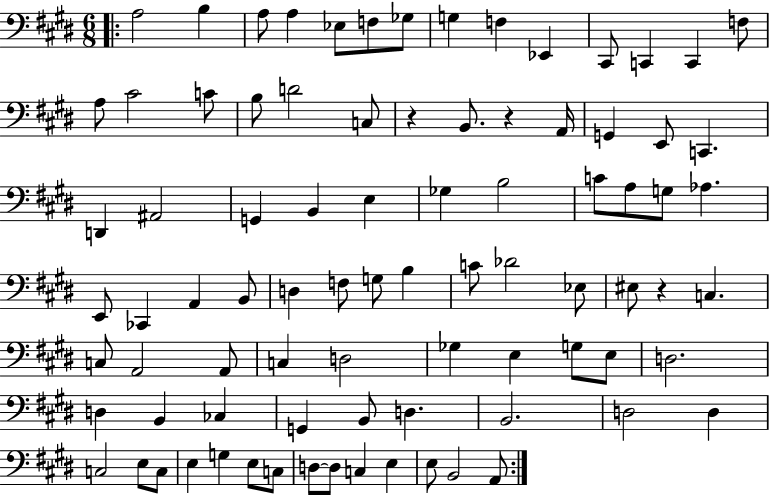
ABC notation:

X:1
T:
M:6/8
L:1/8
K:E clef=bass
|: A,4 B,2 | A, A,2 _E, =F, _G, | =G,2 =F,2 _E,,2 | C,, =C,,2 =C,,2 =F, |
A, C4 =C | B, =D4 =C, | z2 B,,3/2 z2 A,,/2 | =G,,2 E,, =C,,3 |
=D,,2 ^A,,4 | =G,,2 B,,2 E,2 | _G,2 B,4 | =C A, =G, _A,3 |
E,, _C,,2 A,,2 B,, | =D,2 =F, =G, B,2 | =C _D4 _E, | ^E, z2 =C,3 |
=C, A,,4 A,, | =C,2 =D,4 | _G,2 E,2 =G, E, | =D,6 |
=D,2 B,,2 _C,2 | =G,,2 B,, =D,3 | B,,6 | =D,4 =D,2 |
=C,4 E, =C, | E,2 =G,2 E, =C, | =D,- =D, =C,2 E,2 | E, B,,4 A,, :|